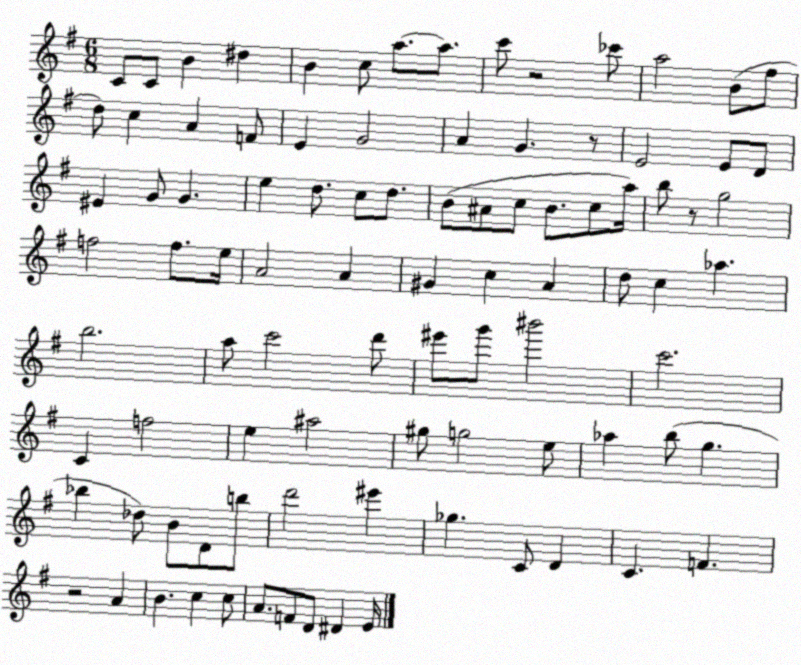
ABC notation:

X:1
T:
M:6/8
L:1/8
K:G
C C B2 ^d2 | B2 c a3/2- a3/2 | c' z4 _c' | a4 (B f |
d) c2 A2 =F | E2 G4 | A2 G3 z | E4 E D |
^E2 G G3 | e2 d3/2 c d3/2 | (B ^A c B3/2 c =a/2) | b z g4 |
=f4 =f3/2 e/2 | A4 A2 | ^G2 c2 A2 | d c2 _a3 |
b6 | a c'4 d' | ^e' g' ^b'4 | c'6 |
C2 =f4 | e2 ^a4 | ^g =g4 e | _a2 (b g3 |
_b2 _d) =B =D =b | d'4 ^e'2 | _g3 C D2 | C3 =F3 |
z4 A2 | B3 c2 c | A3/2 =F D ^D2 E/2 |]